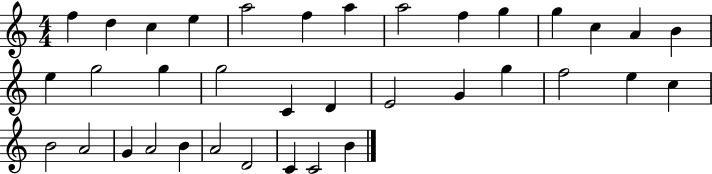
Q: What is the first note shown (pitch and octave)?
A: F5